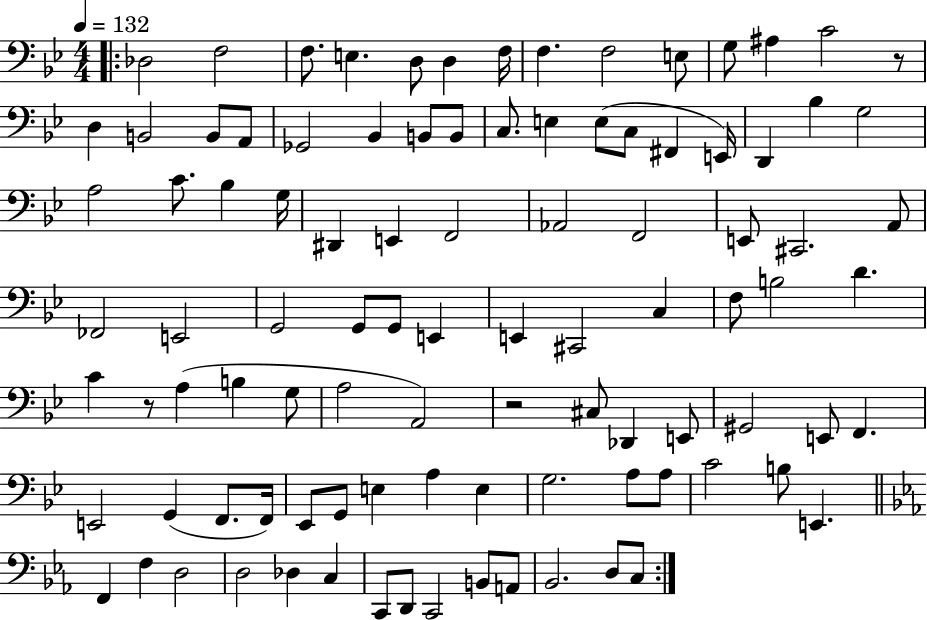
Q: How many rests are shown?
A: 3